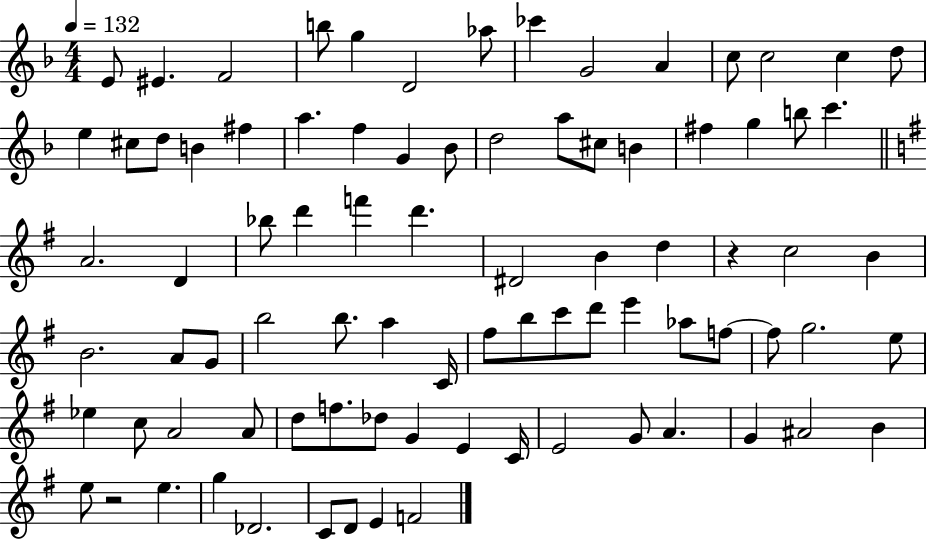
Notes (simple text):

E4/e E#4/q. F4/h B5/e G5/q D4/h Ab5/e Cb6/q G4/h A4/q C5/e C5/h C5/q D5/e E5/q C#5/e D5/e B4/q F#5/q A5/q. F5/q G4/q Bb4/e D5/h A5/e C#5/e B4/q F#5/q G5/q B5/e C6/q. A4/h. D4/q Bb5/e D6/q F6/q D6/q. D#4/h B4/q D5/q R/q C5/h B4/q B4/h. A4/e G4/e B5/h B5/e. A5/q C4/s F#5/e B5/e C6/e D6/e E6/q Ab5/e F5/e F5/e G5/h. E5/e Eb5/q C5/e A4/h A4/e D5/e F5/e. Db5/e G4/q E4/q C4/s E4/h G4/e A4/q. G4/q A#4/h B4/q E5/e R/h E5/q. G5/q Db4/h. C4/e D4/e E4/q F4/h